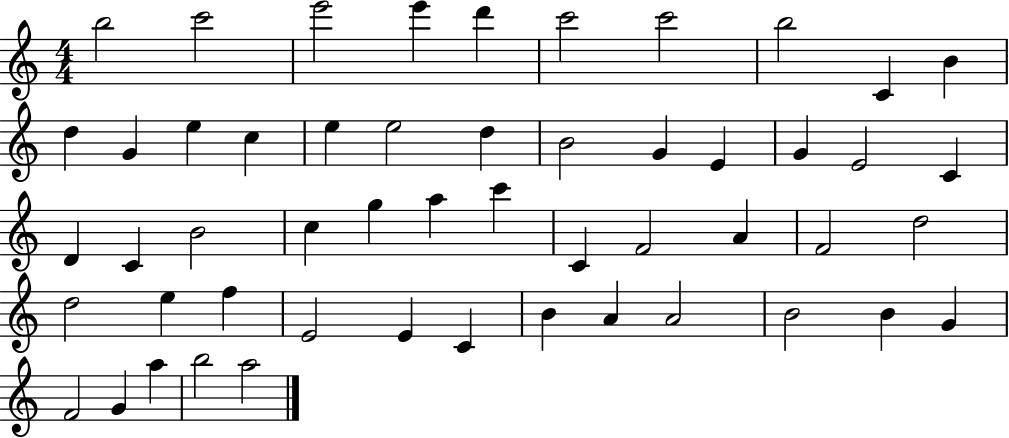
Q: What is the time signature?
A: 4/4